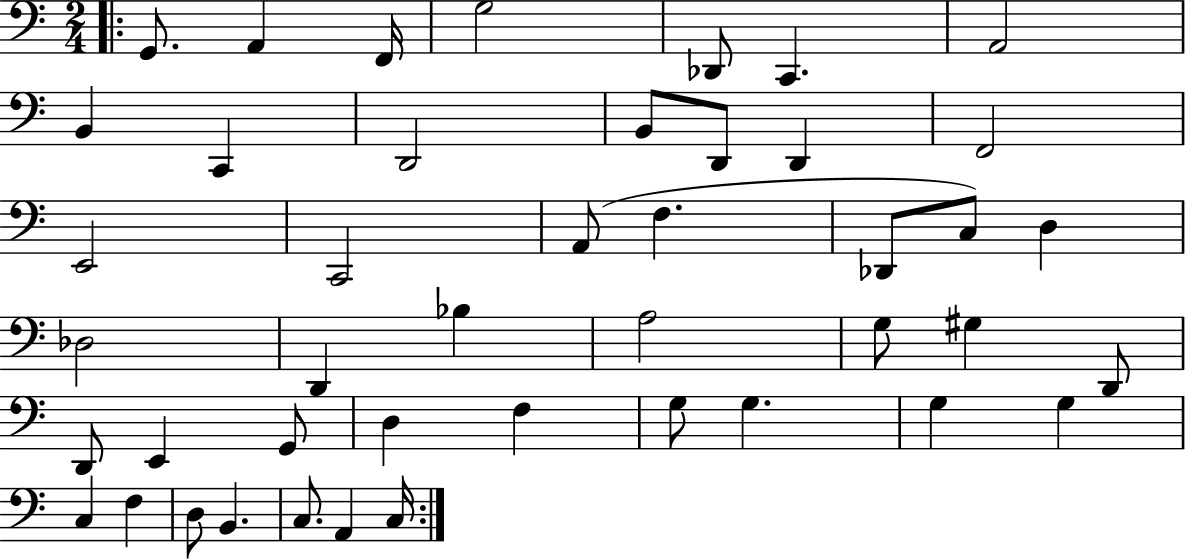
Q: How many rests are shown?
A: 0